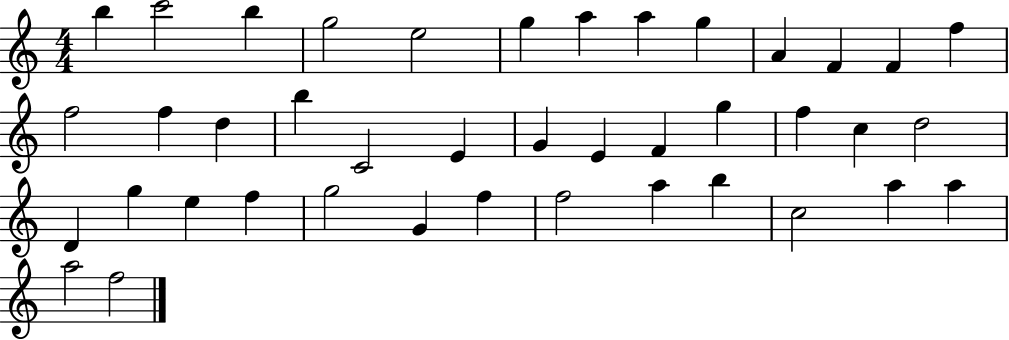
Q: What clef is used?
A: treble